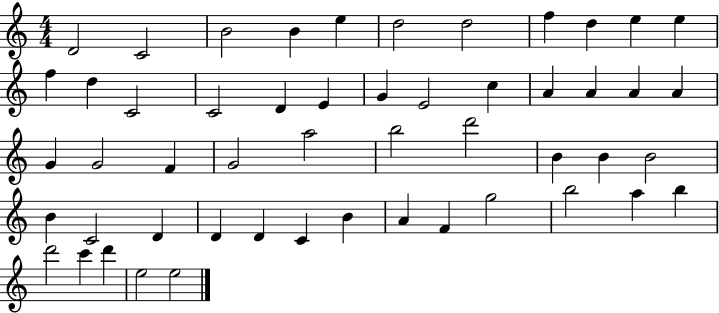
{
  \clef treble
  \numericTimeSignature
  \time 4/4
  \key c \major
  d'2 c'2 | b'2 b'4 e''4 | d''2 d''2 | f''4 d''4 e''4 e''4 | \break f''4 d''4 c'2 | c'2 d'4 e'4 | g'4 e'2 c''4 | a'4 a'4 a'4 a'4 | \break g'4 g'2 f'4 | g'2 a''2 | b''2 d'''2 | b'4 b'4 b'2 | \break b'4 c'2 d'4 | d'4 d'4 c'4 b'4 | a'4 f'4 g''2 | b''2 a''4 b''4 | \break d'''2 c'''4 d'''4 | e''2 e''2 | \bar "|."
}